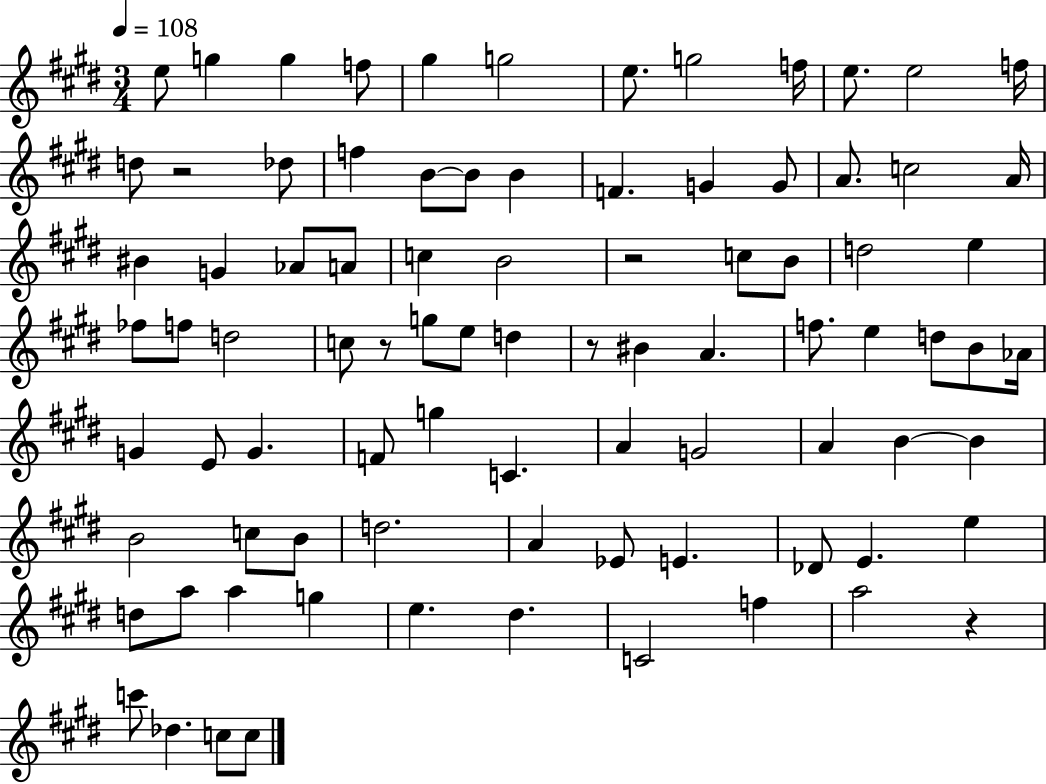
{
  \clef treble
  \numericTimeSignature
  \time 3/4
  \key e \major
  \tempo 4 = 108
  e''8 g''4 g''4 f''8 | gis''4 g''2 | e''8. g''2 f''16 | e''8. e''2 f''16 | \break d''8 r2 des''8 | f''4 b'8~ b'8 b'4 | f'4. g'4 g'8 | a'8. c''2 a'16 | \break bis'4 g'4 aes'8 a'8 | c''4 b'2 | r2 c''8 b'8 | d''2 e''4 | \break fes''8 f''8 d''2 | c''8 r8 g''8 e''8 d''4 | r8 bis'4 a'4. | f''8. e''4 d''8 b'8 aes'16 | \break g'4 e'8 g'4. | f'8 g''4 c'4. | a'4 g'2 | a'4 b'4~ b'4 | \break b'2 c''8 b'8 | d''2. | a'4 ees'8 e'4. | des'8 e'4. e''4 | \break d''8 a''8 a''4 g''4 | e''4. dis''4. | c'2 f''4 | a''2 r4 | \break c'''8 des''4. c''8 c''8 | \bar "|."
}